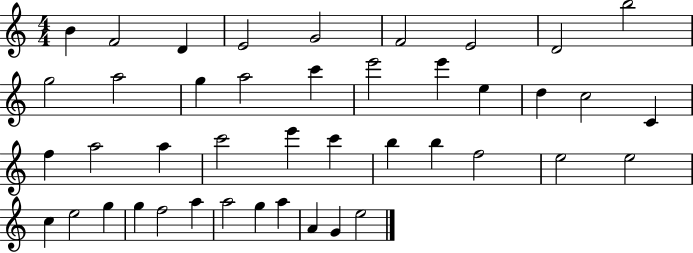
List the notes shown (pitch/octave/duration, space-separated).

B4/q F4/h D4/q E4/h G4/h F4/h E4/h D4/h B5/h G5/h A5/h G5/q A5/h C6/q E6/h E6/q E5/q D5/q C5/h C4/q F5/q A5/h A5/q C6/h E6/q C6/q B5/q B5/q F5/h E5/h E5/h C5/q E5/h G5/q G5/q F5/h A5/q A5/h G5/q A5/q A4/q G4/q E5/h